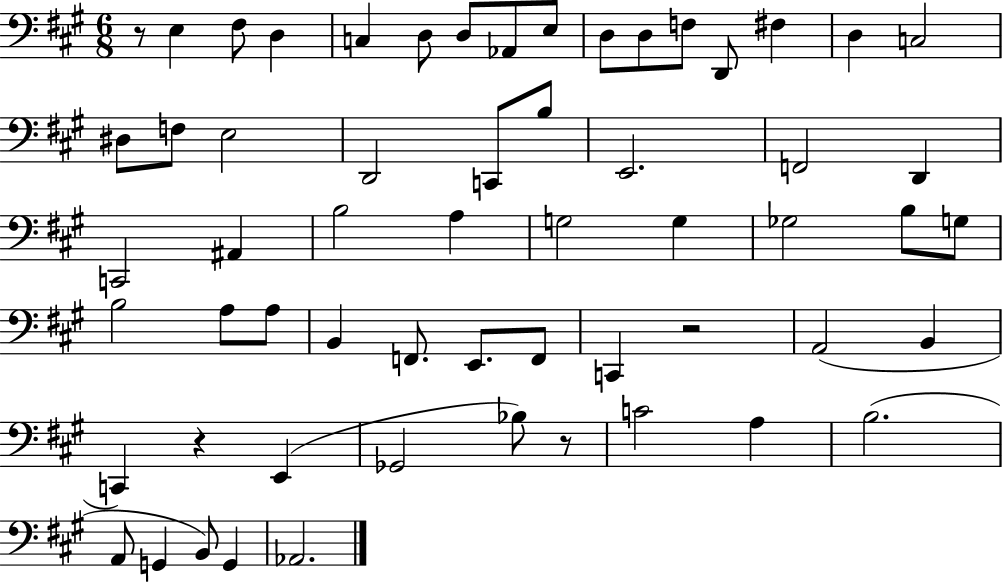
R/e E3/q F#3/e D3/q C3/q D3/e D3/e Ab2/e E3/e D3/e D3/e F3/e D2/e F#3/q D3/q C3/h D#3/e F3/e E3/h D2/h C2/e B3/e E2/h. F2/h D2/q C2/h A#2/q B3/h A3/q G3/h G3/q Gb3/h B3/e G3/e B3/h A3/e A3/e B2/q F2/e. E2/e. F2/e C2/q R/h A2/h B2/q C2/q R/q E2/q Gb2/h Bb3/e R/e C4/h A3/q B3/h. A2/e G2/q B2/e G2/q Ab2/h.